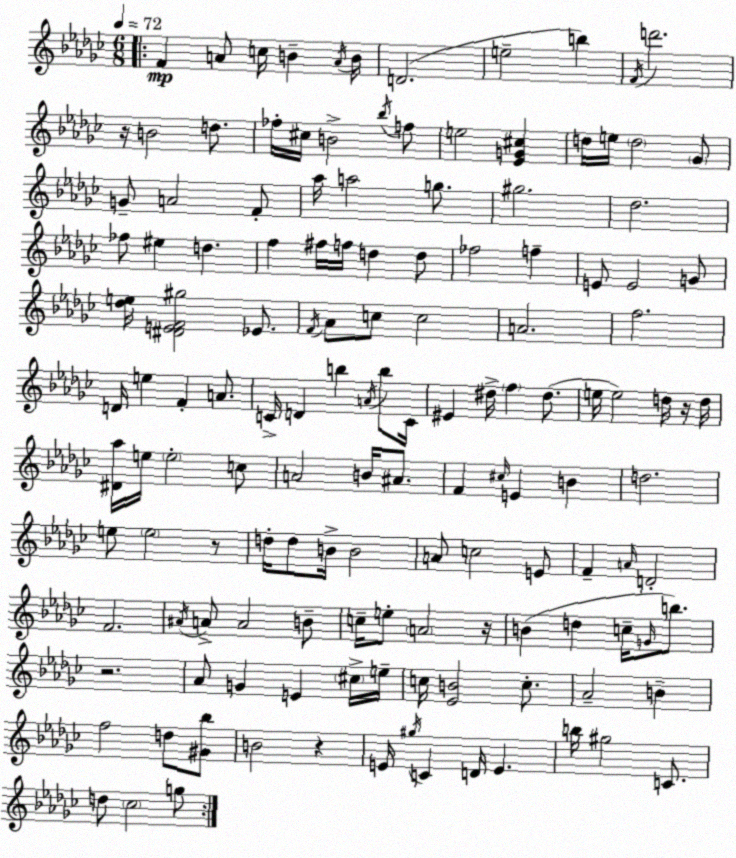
X:1
T:
M:6/8
L:1/8
Q:1/4=72
K:Ebm
|: !mp!F2 =A =c/2 !tenuto!=B2 {/=A/2} =B/2 | (=D6 | !tenuto!=e4 =b2) | {/F/2} =d'6 |
z/2 =B4 =d3/2 | ._f/2 ^c/2 !accent!=B4 {/_b/2} =f | =e4 [_E=G^c]2 | =d/2 =e/2 =d4 G |
!tenuto!=G =A4 .F | a/2 =a4 =g3/2 | ^g6 | d6 |
_f ^e2 =d3 | f2 ^f/2 =f/2 =d2 =d | _f4 !tenuto!=f2 | =E =E4 =G |
[d=e]/2 [^D=EF^g]4 _E3/2 | {/F/2} A =c =c4 | =A6 | f6 |
=D/2 =e2 .F2 =A3/2 | !accent!=C/2 =D2 =b2 {/=A/2} =b =C/2 | ^E2 !accent!^d/2 f2 (^d3/2 | =e/2 =e4) =d/2 z/2 =d/2 |
[^Da]/2 =e/2 .=e4 =c | =A4 =B/2 ^A3/2 | F2 {^c/2} =E2 =B2 | =d6 |
=e =e4 z | .=d/2 =d !accent!=B/2 =B4 | =A =c4 =E | !tenuto!F2 {=A/2} .=D4 |
F6 | {/^A/2} !accent!=A =A4 !tenuto!=B | !tenuto!=c/2 .=e =A4 z/2 | (=B2 =d2 !tenuto!=c/2 {=G/2} =b3/2) |
z6 | A =G2 =E2 !accent!^c/2 !tenuto!=e/2 | =c/2 [E=B]4 .=c3/2 | !tenuto!A4 !tenuto!=B2 |
f4 =d [^Gb] | =B4 z2 | =E/2 {/^g/2} =C2 =D/2 =E3 | =b/2 ^g4 =C3/2 |
=d c4 =g :|